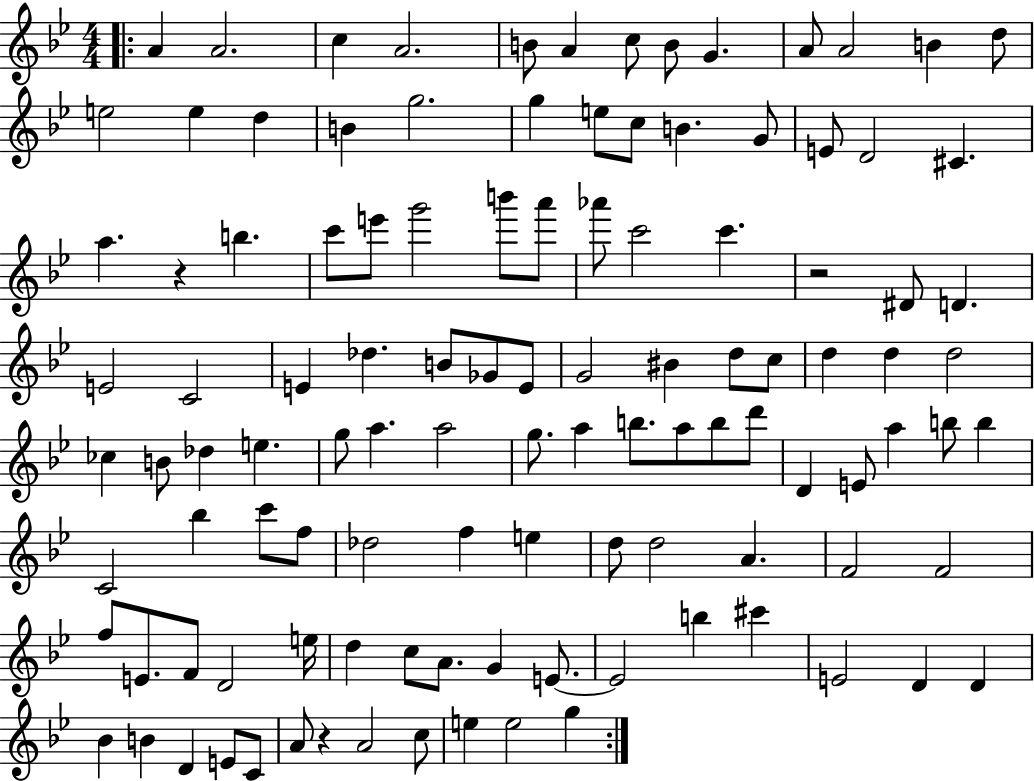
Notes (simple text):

A4/q A4/h. C5/q A4/h. B4/e A4/q C5/e B4/e G4/q. A4/e A4/h B4/q D5/e E5/h E5/q D5/q B4/q G5/h. G5/q E5/e C5/e B4/q. G4/e E4/e D4/h C#4/q. A5/q. R/q B5/q. C6/e E6/e G6/h B6/e A6/e Ab6/e C6/h C6/q. R/h D#4/e D4/q. E4/h C4/h E4/q Db5/q. B4/e Gb4/e E4/e G4/h B#4/q D5/e C5/e D5/q D5/q D5/h Cb5/q B4/e Db5/q E5/q. G5/e A5/q. A5/h G5/e. A5/q B5/e. A5/e B5/e D6/e D4/q E4/e A5/q B5/e B5/q C4/h Bb5/q C6/e F5/e Db5/h F5/q E5/q D5/e D5/h A4/q. F4/h F4/h F5/e E4/e. F4/e D4/h E5/s D5/q C5/e A4/e. G4/q E4/e. E4/h B5/q C#6/q E4/h D4/q D4/q Bb4/q B4/q D4/q E4/e C4/e A4/e R/q A4/h C5/e E5/q E5/h G5/q